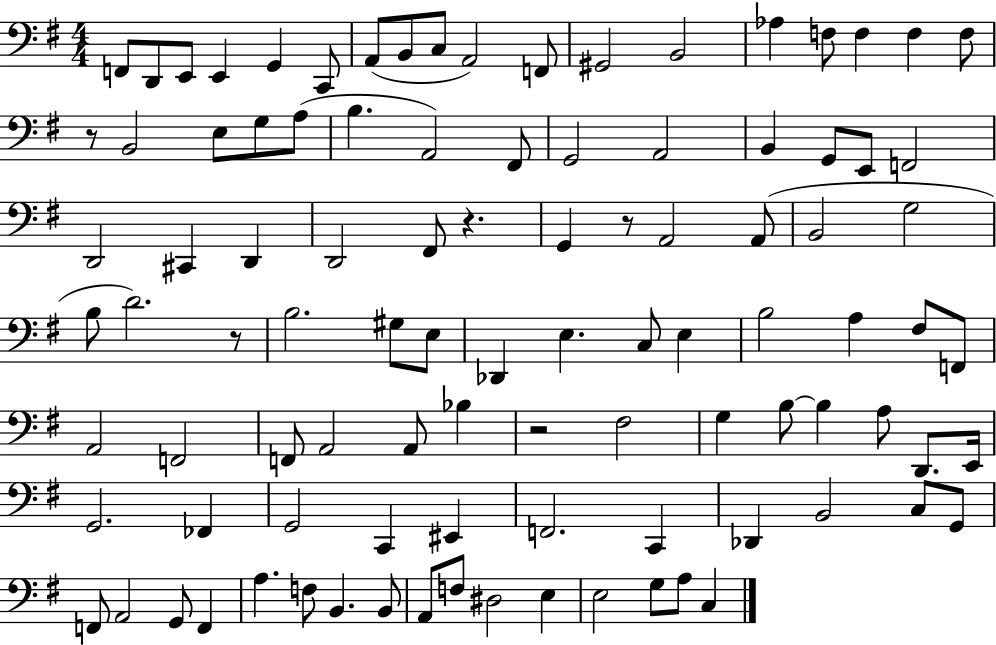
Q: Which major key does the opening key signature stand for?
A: G major